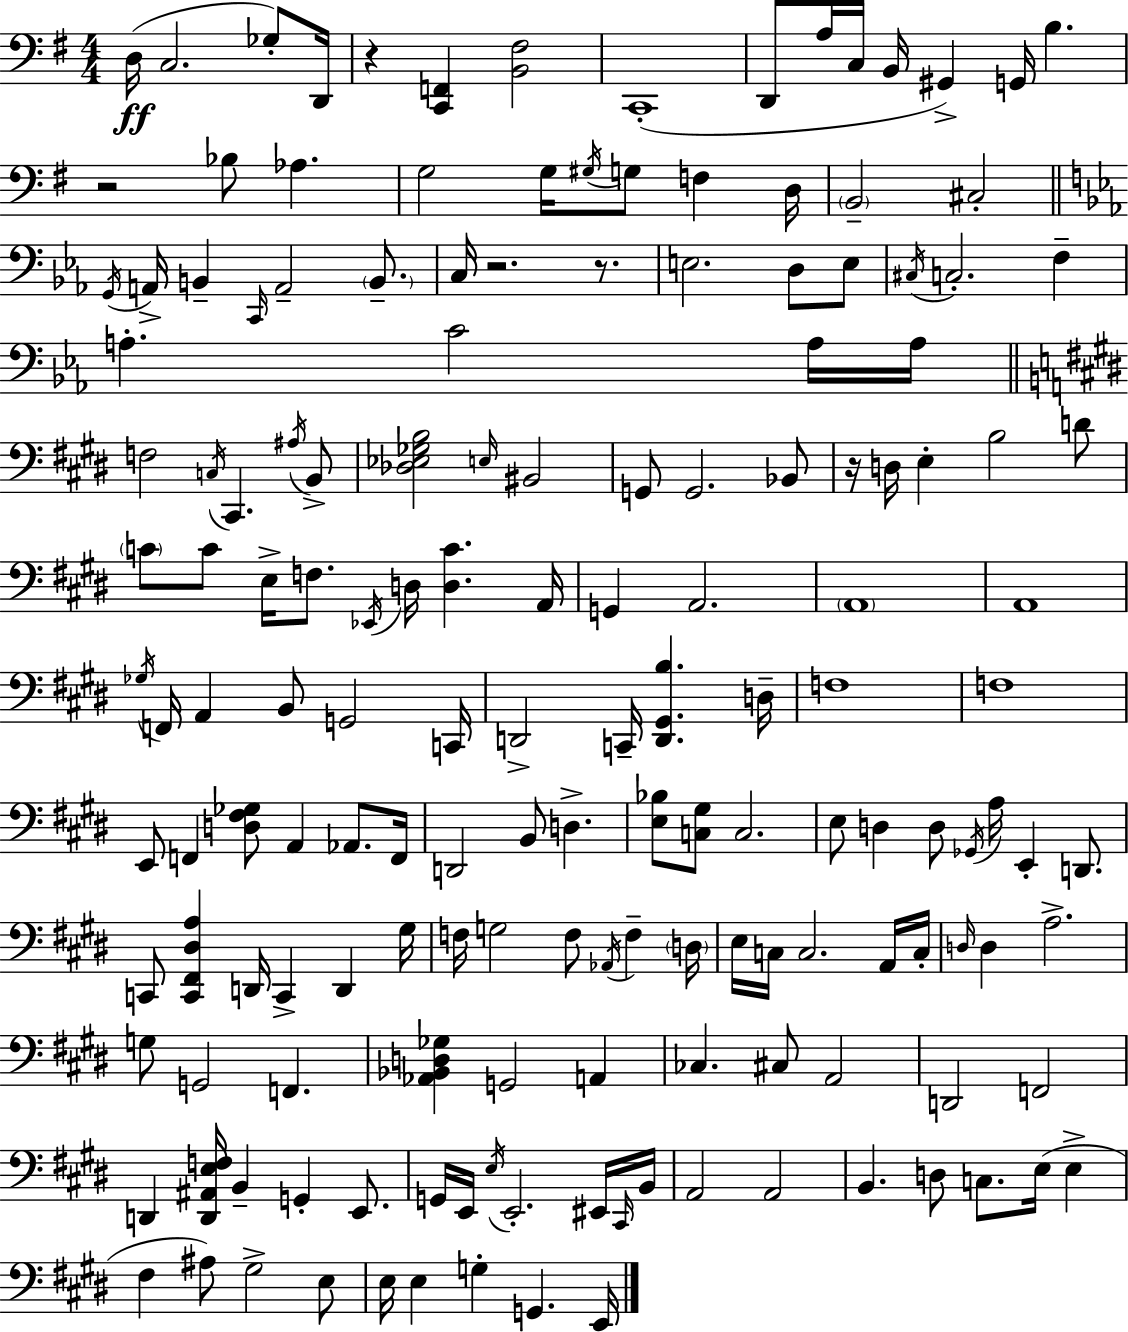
D3/s C3/h. Gb3/e D2/s R/q [C2,F2]/q [B2,F#3]/h C2/w D2/e A3/s C3/s B2/s G#2/q G2/s B3/q. R/h Bb3/e Ab3/q. G3/h G3/s {G#3/s} G3/e F3/q D3/s B2/h C#3/h {G2/s} A2/s B2/q {C2/s} A2/h B2/e. C3/s R/h. R/e. E3/h. D3/e E3/e {C#3/s} C3/h. F3/q A3/q. C4/h A3/s A3/s F3/h {C3/s} C#2/q. {A#3/s} B2/e [Db3,Eb3,Gb3,B3]/h {E3/s} B#2/h G2/e G2/h. Bb2/e R/s D3/s E3/q B3/h D4/e C4/e C4/e E3/s F3/e. {Eb2/s} D3/s [D3,C4]/q. A2/s G2/q A2/h. A2/w A2/w {Gb3/s} F2/s A2/q B2/e G2/h C2/s D2/h C2/s [D2,G#2,B3]/q. D3/s F3/w F3/w E2/e F2/q [D3,F#3,Gb3]/e A2/q Ab2/e. F2/s D2/h B2/e D3/q. [E3,Bb3]/e [C3,G#3]/e C3/h. E3/e D3/q D3/e {Gb2/s} A3/s E2/q D2/e. C2/e [C2,F#2,D#3,A3]/q D2/s C2/q D2/q G#3/s F3/s G3/h F3/e {Ab2/s} F3/q D3/s E3/s C3/s C3/h. A2/s C3/s {D3/s} D3/q A3/h. G3/e G2/h F2/q. [Ab2,Bb2,D3,Gb3]/q G2/h A2/q Cb3/q. C#3/e A2/h D2/h F2/h D2/q [D2,A#2,E3,F3]/s B2/q G2/q E2/e. G2/s E2/s {E3/s} E2/h. E#2/s {C#2/s} B2/s A2/h A2/h B2/q. D3/e C3/e. E3/s E3/q F#3/q A#3/e G#3/h E3/e E3/s E3/q G3/q G2/q. E2/s